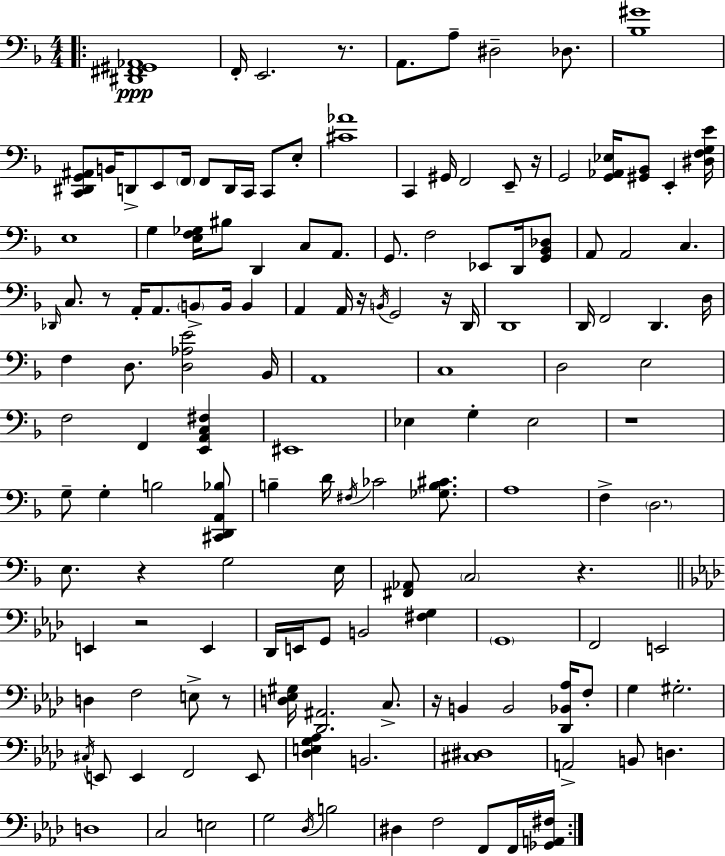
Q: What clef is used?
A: bass